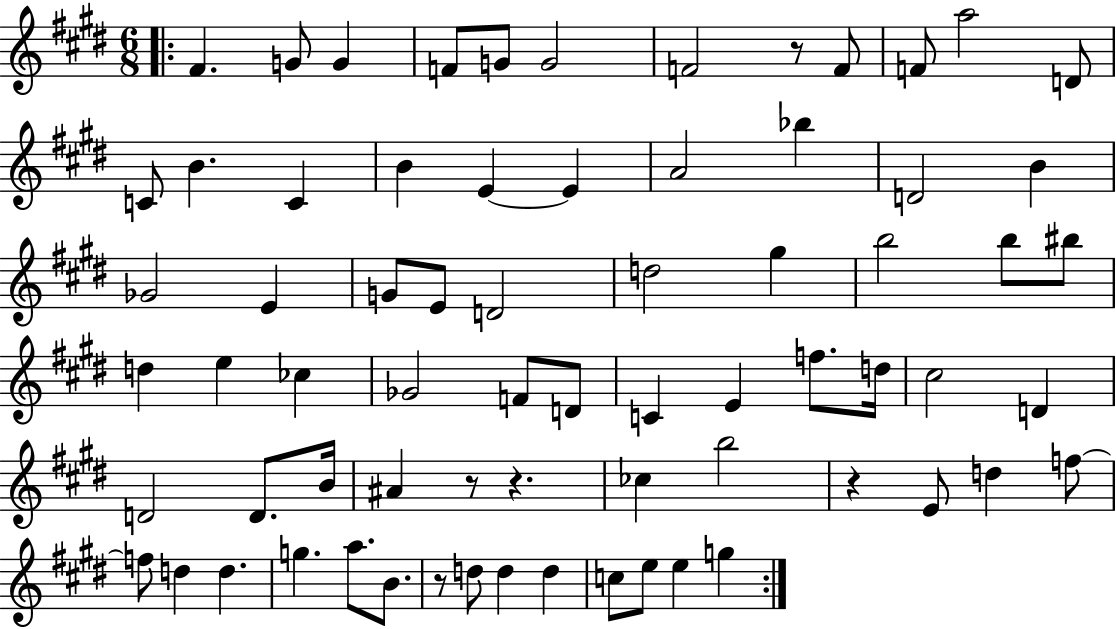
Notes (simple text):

F#4/q. G4/e G4/q F4/e G4/e G4/h F4/h R/e F4/e F4/e A5/h D4/e C4/e B4/q. C4/q B4/q E4/q E4/q A4/h Bb5/q D4/h B4/q Gb4/h E4/q G4/e E4/e D4/h D5/h G#5/q B5/h B5/e B#5/e D5/q E5/q Cb5/q Gb4/h F4/e D4/e C4/q E4/q F5/e. D5/s C#5/h D4/q D4/h D4/e. B4/s A#4/q R/e R/q. Cb5/q B5/h R/q E4/e D5/q F5/e F5/e D5/q D5/q. G5/q. A5/e. B4/e. R/e D5/e D5/q D5/q C5/e E5/e E5/q G5/q